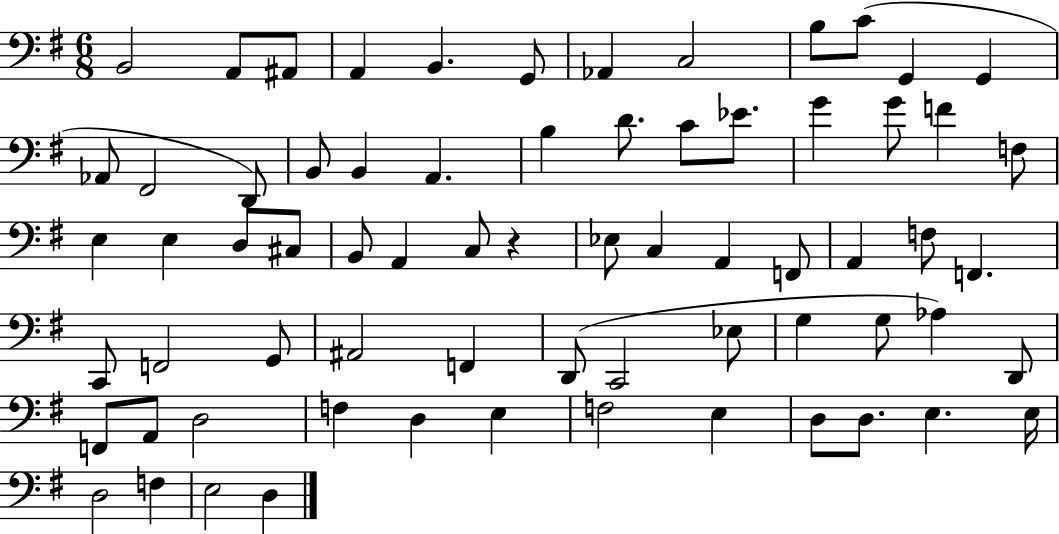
X:1
T:
M:6/8
L:1/8
K:G clef=bass
B,,4 A,, ^A,, | A,,2 B,,3 G,, | _A,,2 C,4 | B, (C G,,2 G,,2 |
_A,, F,,4 D,,) | B,, B,,2 A,,3 | B,2 D3/2 C _E3/2 | G2 G =F2 =F, |
E,2 E,2 D, ^C, | B,, A,,2 C, z2 | _E, C,2 A,,2 =F,, | A,,2 =F, =F,,3 |
C,, =F,,4 G,, | ^A,,4 =F,,2 | (D,, C,,4 _E, | G,2 G, _A,2) D,, |
=F,, A,, D,4 | =F,2 D,2 E,2 | =F,4 E,2 | D, D,3/2 E,3 E,/2 |
D,4 =F,2 | E,4 D,2 |]